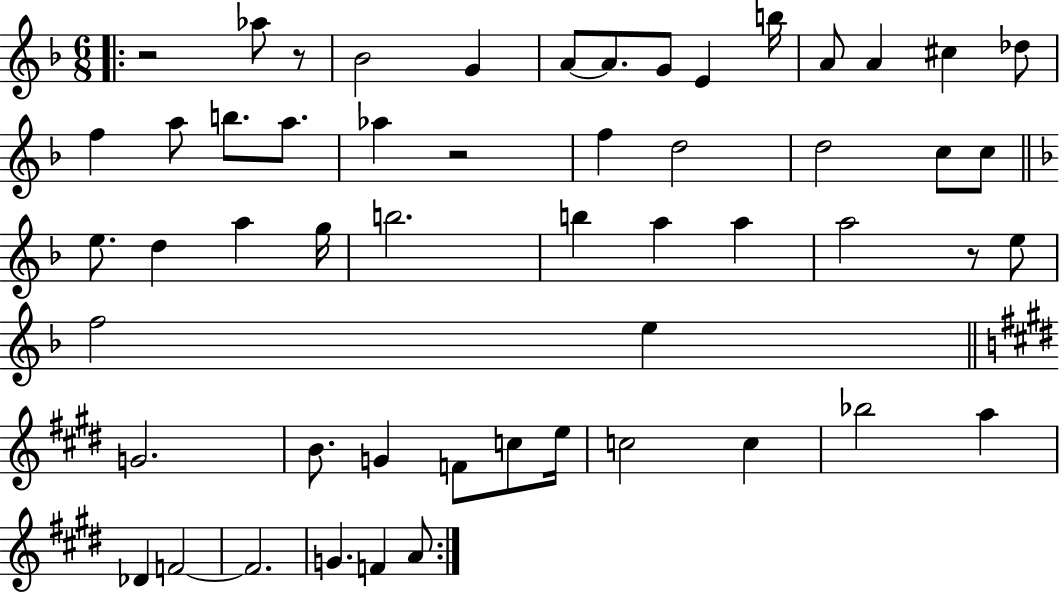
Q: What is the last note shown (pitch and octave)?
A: A4